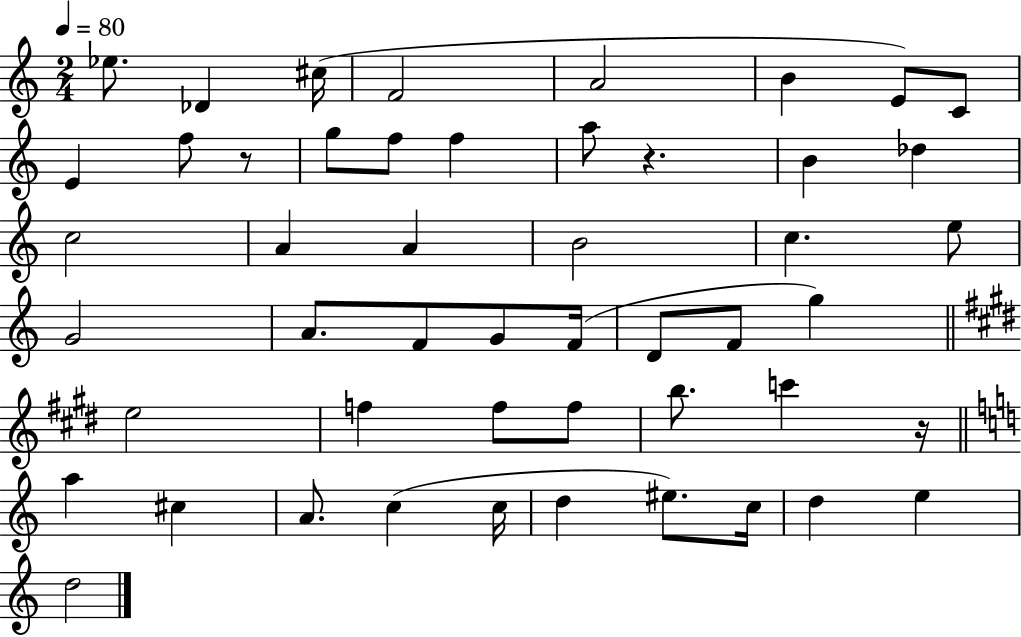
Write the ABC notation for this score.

X:1
T:
M:2/4
L:1/8
Q:1/4=80
K:C
_e3/2 _D2 (^c/2 | F4 | A4 | B2 E) C |
E2 f z | g f f2 | a z3 | B2 _d2 |
c4 | A2 A2 | B4 | c3 e |
G4 | A3/2 F G (F/2 | D F g2) ||
K:E
e4 | =f2 =f =f | b3/2 =c'2 z/2 ||
K:C
a2 ^c2 | A3/2 (c2 c/2 | d2 ^e3/2) c/2 | d2 e2 |
d4 |]